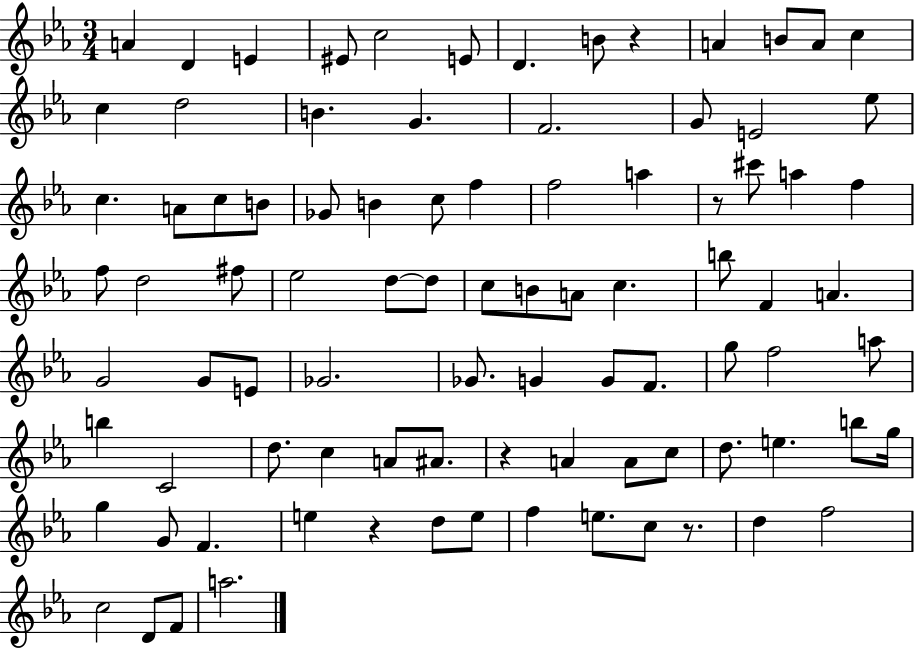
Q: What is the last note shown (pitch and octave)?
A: A5